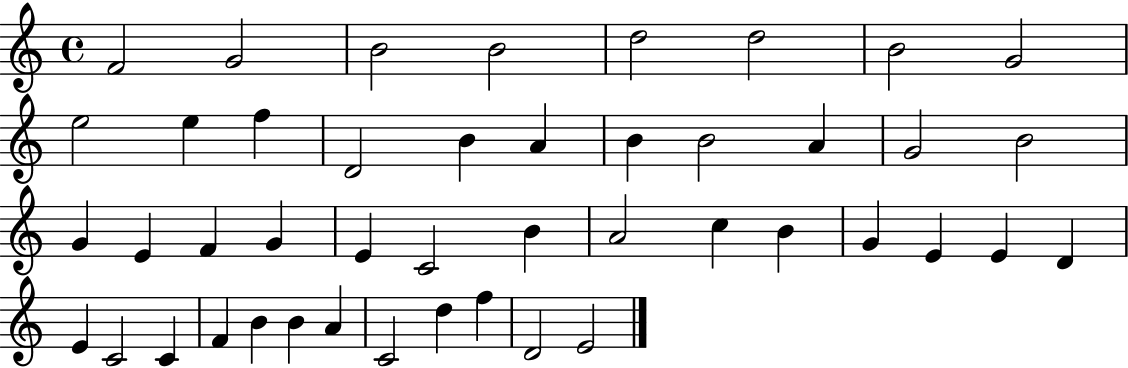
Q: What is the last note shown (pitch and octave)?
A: E4